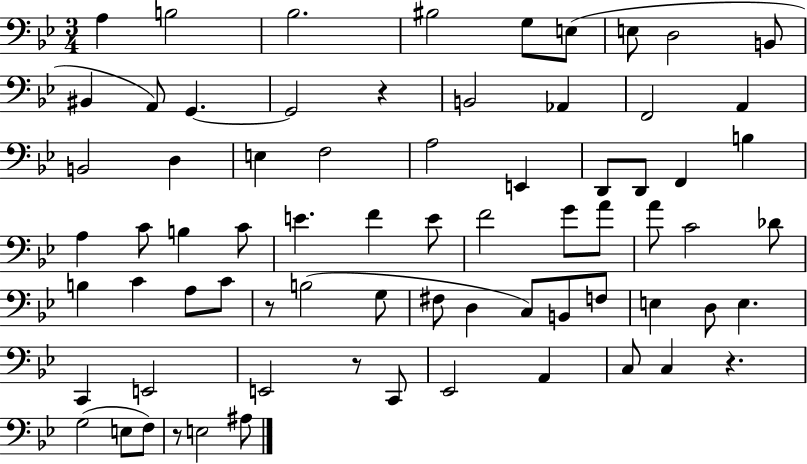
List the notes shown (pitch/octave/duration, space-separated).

A3/q B3/h Bb3/h. B#3/h G3/e E3/e E3/e D3/h B2/e B#2/q A2/e G2/q. G2/h R/q B2/h Ab2/q F2/h A2/q B2/h D3/q E3/q F3/h A3/h E2/q D2/e D2/e F2/q B3/q A3/q C4/e B3/q C4/e E4/q. F4/q E4/e F4/h G4/e A4/e A4/e C4/h Db4/e B3/q C4/q A3/e C4/e R/e B3/h G3/e F#3/e D3/q C3/e B2/e F3/e E3/q D3/e E3/q. C2/q E2/h E2/h R/e C2/e Eb2/h A2/q C3/e C3/q R/q. G3/h E3/e F3/e R/e E3/h A#3/e